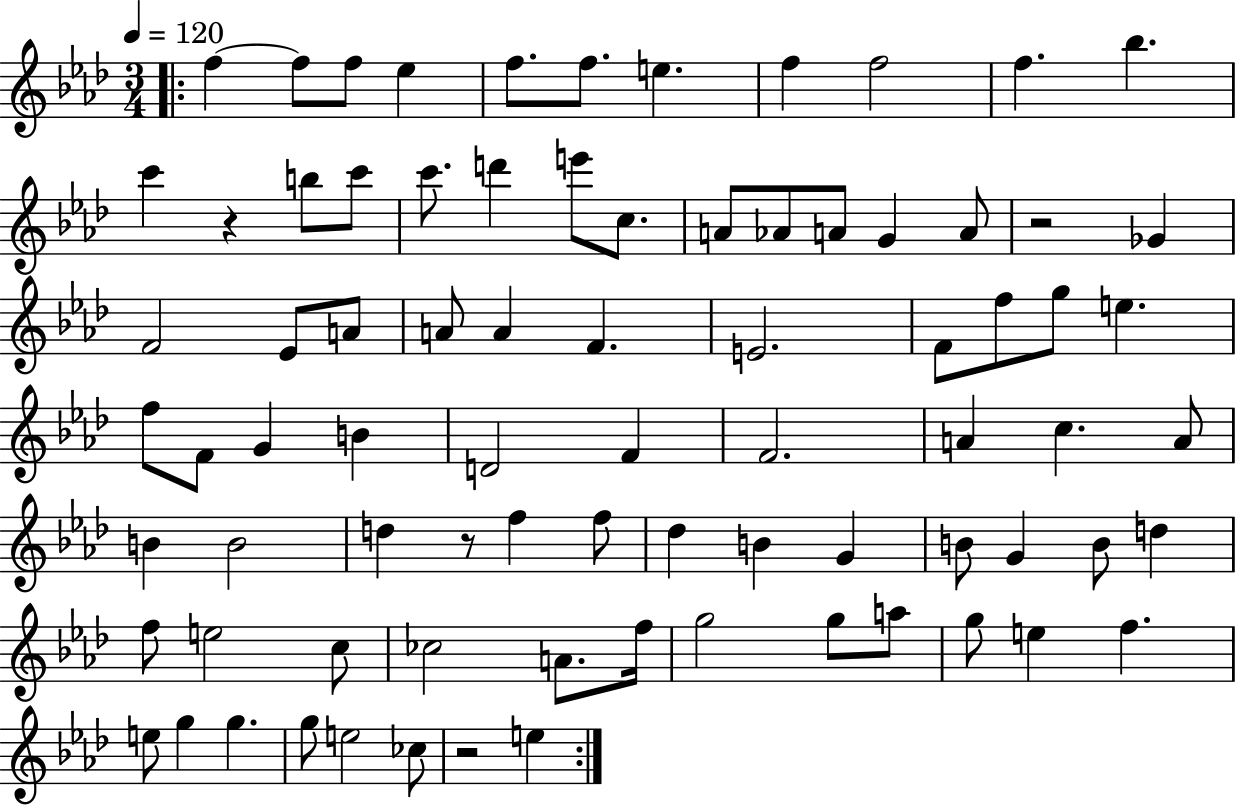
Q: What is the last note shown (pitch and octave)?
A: E5